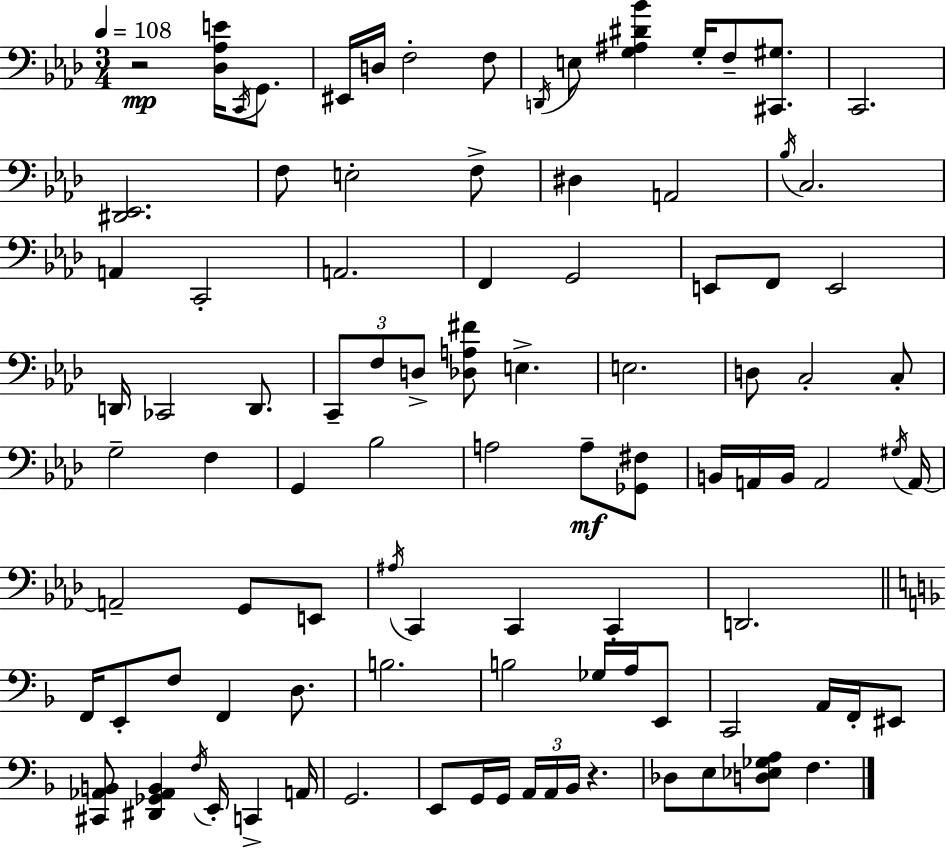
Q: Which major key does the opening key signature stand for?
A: Ab major